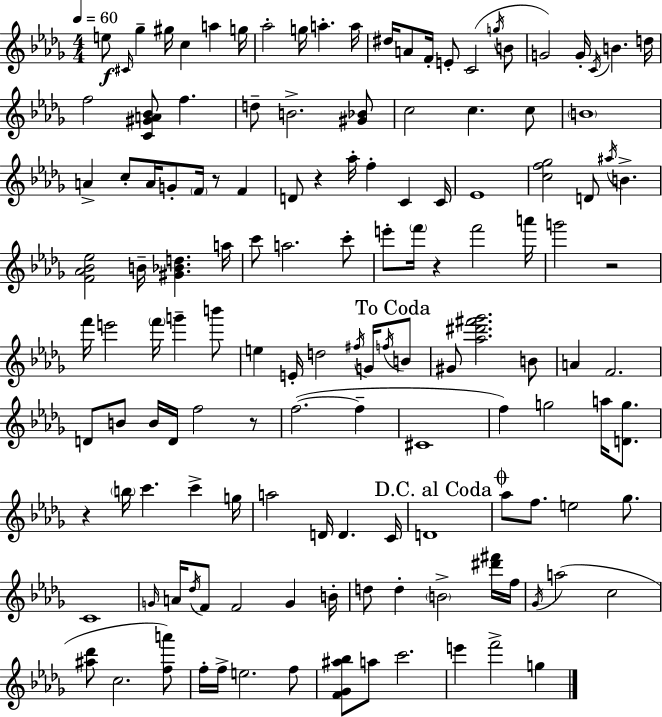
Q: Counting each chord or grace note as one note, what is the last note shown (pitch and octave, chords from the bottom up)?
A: G5